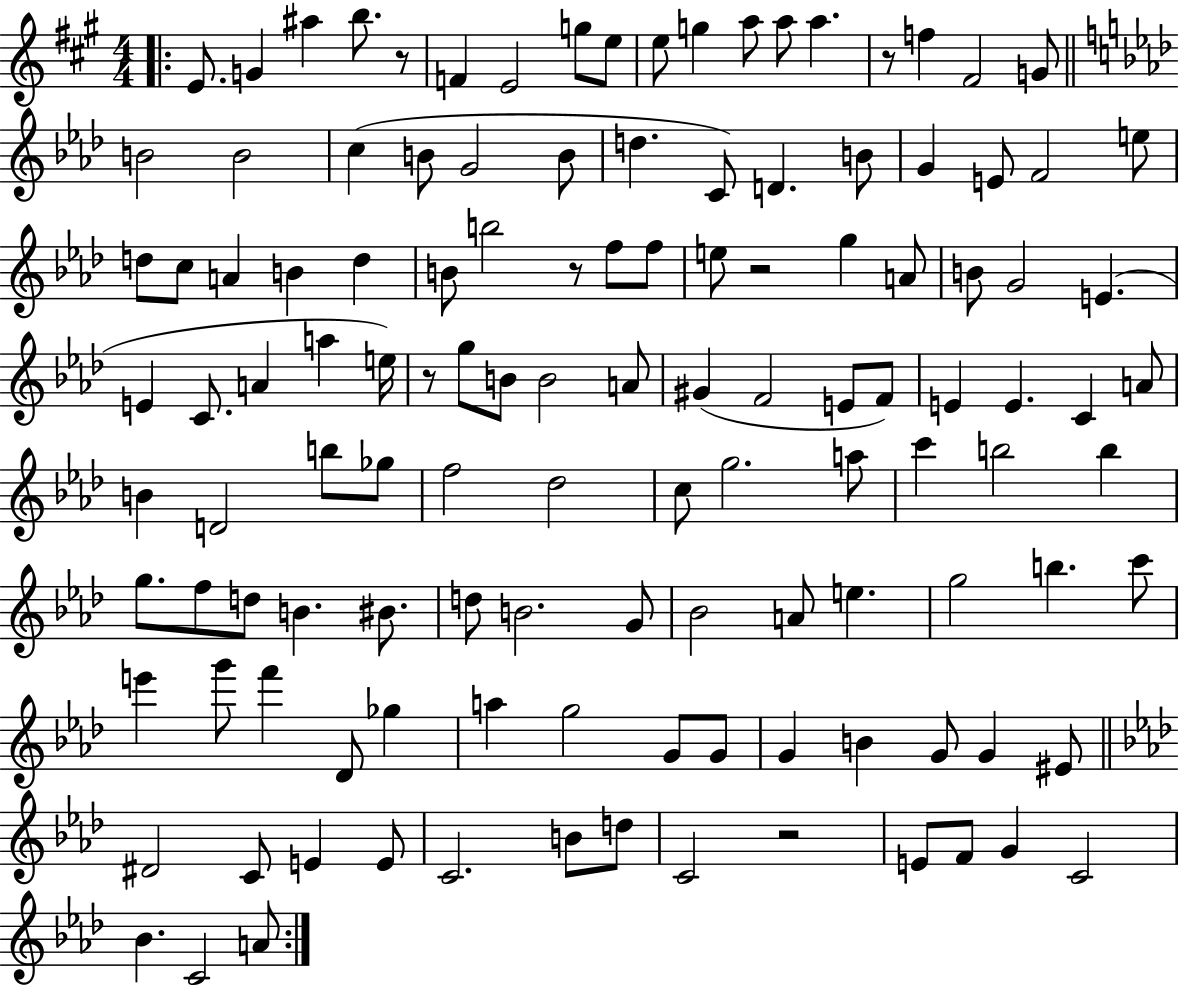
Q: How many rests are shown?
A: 6